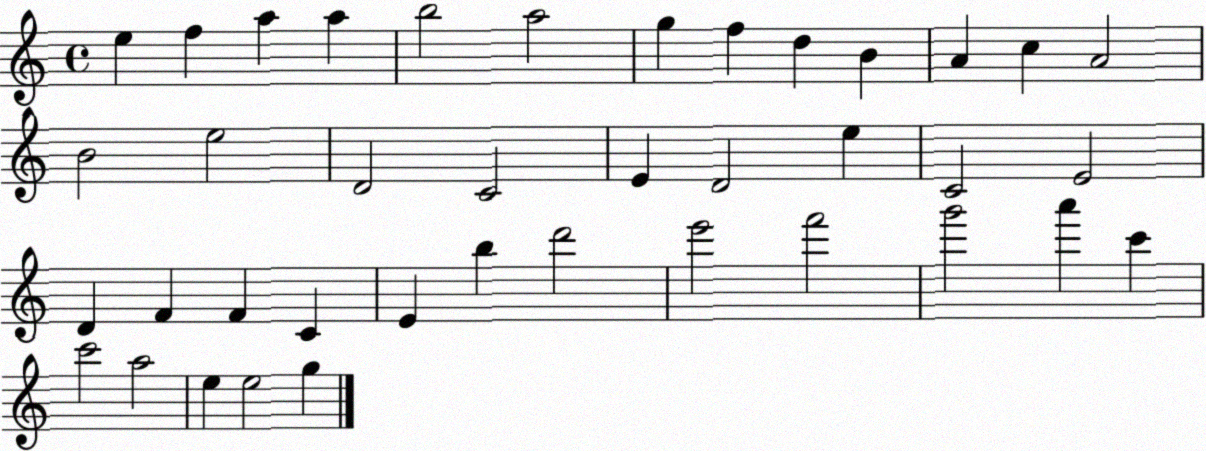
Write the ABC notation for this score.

X:1
T:
M:C
L:1/8
K:C
e2 f2 a2 a2 | b4 a4 | g2 f2 d2 B2 | A2 c2 A4 |
B4 e4 | D4 C4 | E2 D4 e2 | C4 E4 |
D2 F2 F2 C2 | E2 b2 d'4 | e'4 f'4 | g'4 a'2 c'2 |
c'4 a4 | e2 e4 g2 |]